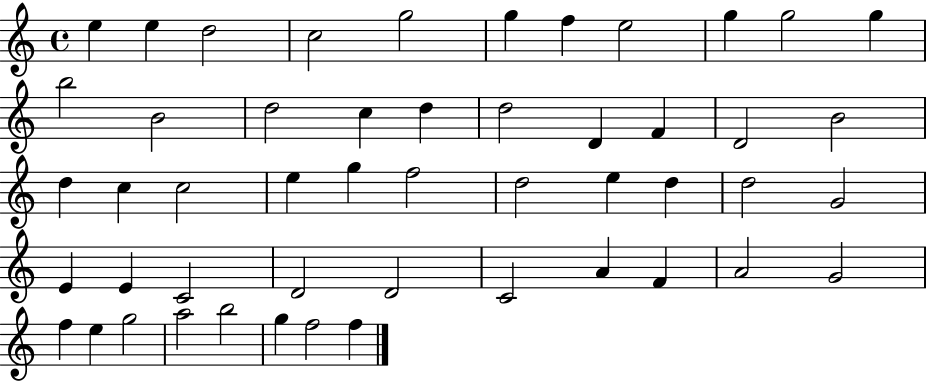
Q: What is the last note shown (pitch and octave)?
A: F5